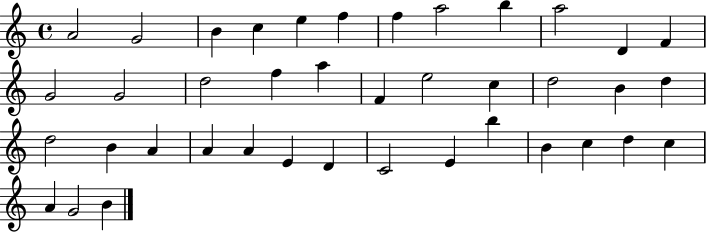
X:1
T:
M:C
L:1/8
K:C
A4 G4 | B2 c2 e2 f2 | f2 a4 b2 | a4 D2 F2 |
G4 G4 | d4 f2 a2 | F2 e4 c2 | d4 B2 d2 |
d4 B2 A2 | A2 A2 E2 D2 | C4 E2 b2 | B2 c2 d2 c2 |
A2 G4 B2 |]